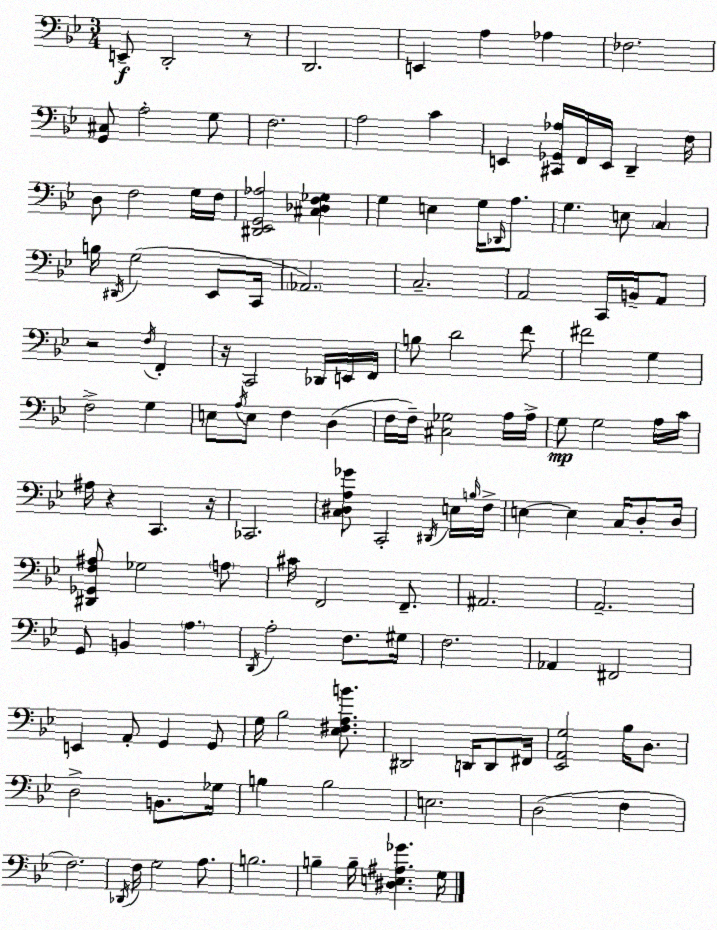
X:1
T:
M:3/4
L:1/8
K:Gm clef=bass
!f!!tenuto!=E,, .D,,4 z | D,,6 | =E,,2 A,2 _A,2 | _F,6 |
[G,,^C,] .A,4 G, | F,6 | A,4 C2 | =E,,2 [^C,,_G,,_A,]/2 F,,/2 =E,,/2 !tenuto!D,,2 F,/2 |
D, F,4 G,/2 F,/2 | [^D,,E,,G,,_A,]4 [^C,_D,F,_G,]2 | G,2 =E,2 G,/2 {_D,,/2} A,3/2 | G,3 =E, C,2 |
=B,/2 {/^D,,/2} (G,4 E,, C,,/2 | _A,,6) | !tenuto!C,6 | A,,4 C,,/2 !tenuto!=B,,/2 A,, |
z4 {/F,/2} .F,,2 | z/2 C,,4 _D,,/2 =E,,/2 F,,/2 | =B, D4 F | ^F4 G,2 |
!accent!F,4 G,2 | =E, {/A,/2} =E, F,2 (D,2 | F,/2 !tenuto!F,/2) [^C,_G,]4 A,/2 !accent!A,/2 | !mp!G, G,4 A,/2 C/2 |
^A,/2 z2 C,,3 z/2 | _C,,6 | [C,^D,A,_G] .C,,4 {/^D,,/2} =E,/2 {=B,/2} !accent!F,/2 | =E,2- =E,2 C,/2 .D, D,/2 |
[^D,,_G,,F,^A,] _G,4 =A, | ^C/2 F,,4 !tenuto!F,,3/2 | ^A,,6 | !tenuto!A,,6 |
G,, =B,,2 A,3 | {/D,,/2} .A,4 F,3/2 ^G,/2 | F,6 | _A,,2 ^F,,4 |
=E,,2 .A,, G,,2 G,, | G,/2 B,4 [E,^F,A,=B]3/2 | ^D,,4 =D,,/2 =D,, ^F,,/2 | [E,,A,,G,]4 B,/2 D,3/2 |
!accent!D,4 =B,,3/2 _G,/2 | =B,2 =B,4 | =E,6 | (D,4 F,2 |
F,6) | {/_D,,/2} F,/2 G,4 A,3/2 | =B,6 | !tenuto!=B,2 !tenuto!=B,/2 [^D,=E,^A,_G]3 =G,/2 |]